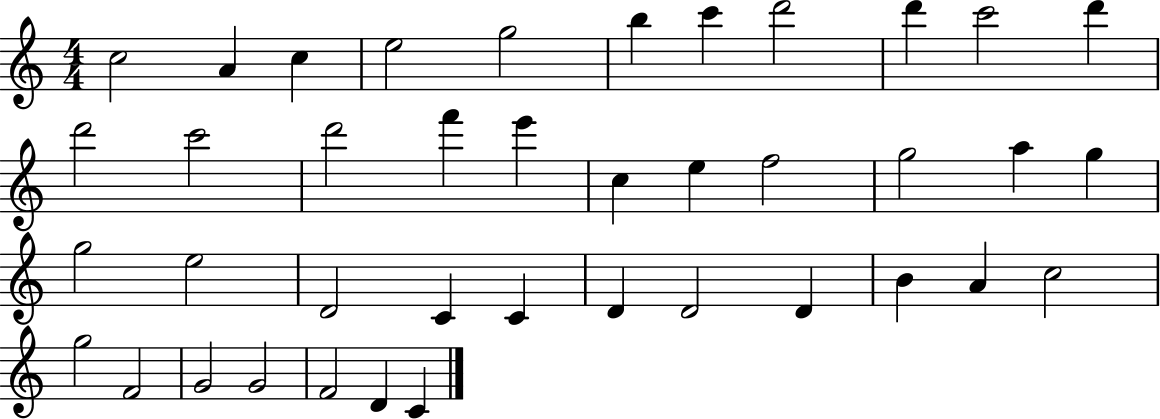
X:1
T:
M:4/4
L:1/8
K:C
c4 A2 c2 | e4 g4 | b2 c'2 d'4 | d'2 c'4 d'2 |
d'4 c'4 | d'4 f'2 e'2 | c2 e2 f4 | g4 a2 g2 |
g4 e4 | D4 C2 C2 | D2 D4 D2 | B2 A2 c4 |
g4 F4 | G4 G4 | F4 D2 C2 |]